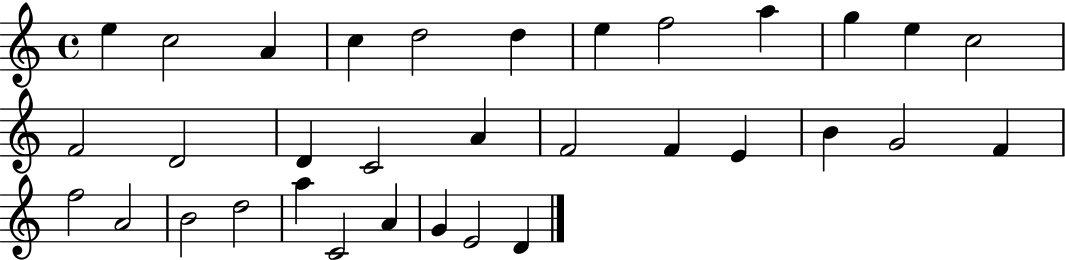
{
  \clef treble
  \time 4/4
  \defaultTimeSignature
  \key c \major
  e''4 c''2 a'4 | c''4 d''2 d''4 | e''4 f''2 a''4 | g''4 e''4 c''2 | \break f'2 d'2 | d'4 c'2 a'4 | f'2 f'4 e'4 | b'4 g'2 f'4 | \break f''2 a'2 | b'2 d''2 | a''4 c'2 a'4 | g'4 e'2 d'4 | \break \bar "|."
}